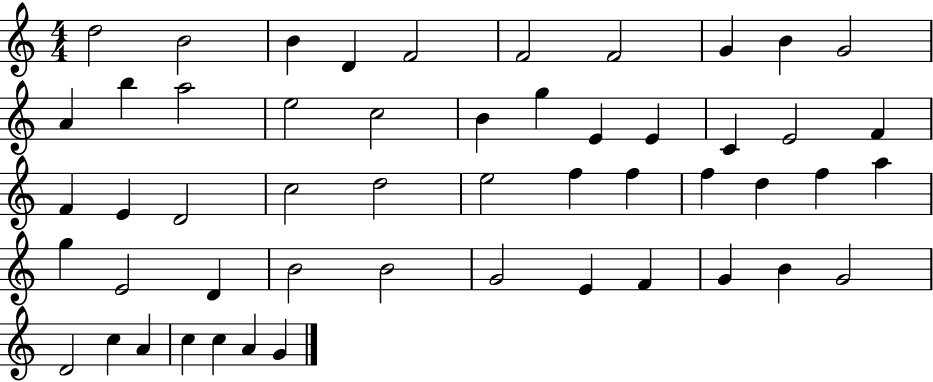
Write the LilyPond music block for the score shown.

{
  \clef treble
  \numericTimeSignature
  \time 4/4
  \key c \major
  d''2 b'2 | b'4 d'4 f'2 | f'2 f'2 | g'4 b'4 g'2 | \break a'4 b''4 a''2 | e''2 c''2 | b'4 g''4 e'4 e'4 | c'4 e'2 f'4 | \break f'4 e'4 d'2 | c''2 d''2 | e''2 f''4 f''4 | f''4 d''4 f''4 a''4 | \break g''4 e'2 d'4 | b'2 b'2 | g'2 e'4 f'4 | g'4 b'4 g'2 | \break d'2 c''4 a'4 | c''4 c''4 a'4 g'4 | \bar "|."
}